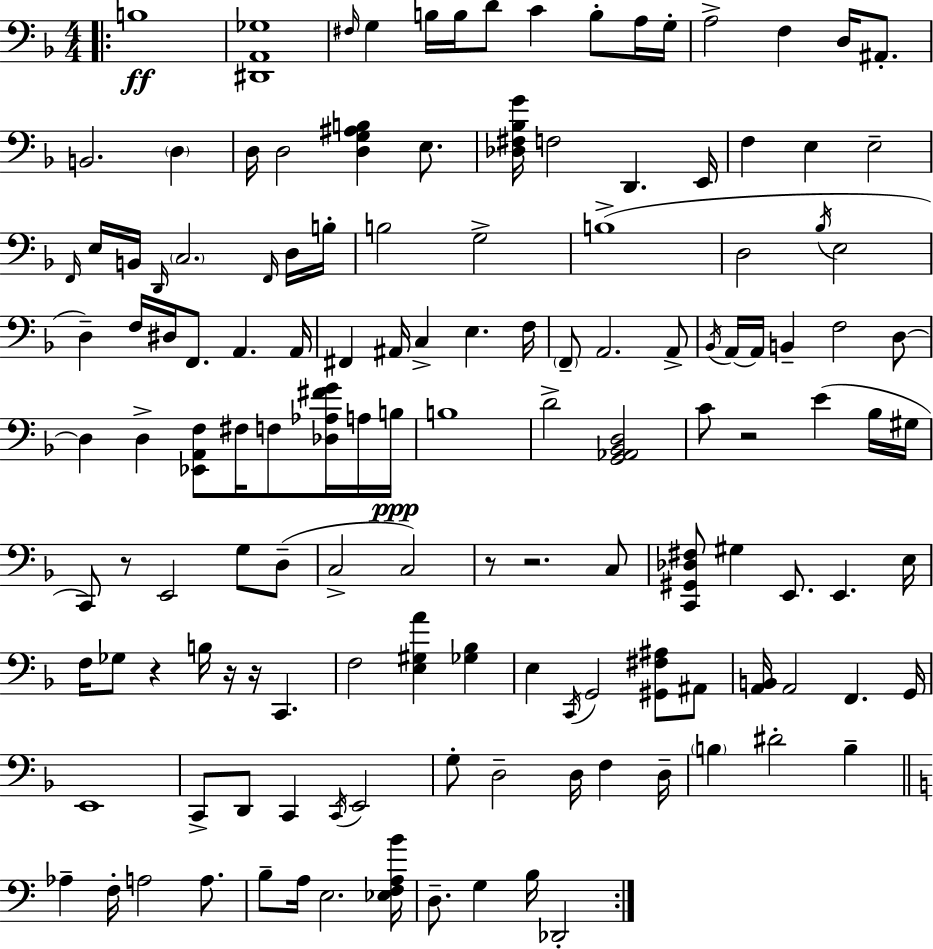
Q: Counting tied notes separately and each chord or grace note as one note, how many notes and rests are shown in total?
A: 138